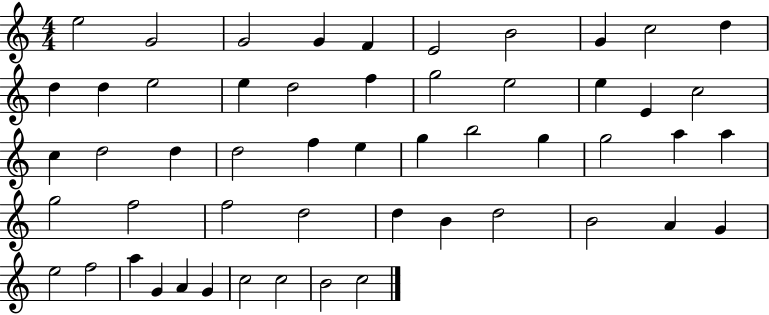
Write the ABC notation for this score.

X:1
T:
M:4/4
L:1/8
K:C
e4 G4 | G4 G2 F2 | E4 B4 | G2 c4 d2 |
d2 d2 e4 | e2 d4 f2 | g4 e4 | e2 E2 c4 |
c2 d4 d2 | d4 f2 e2 | g2 b4 g2 | g4 a2 a2 |
g4 f4 | f4 d4 | d2 B2 d4 | B4 A2 G2 |
e4 f4 | a2 G2 A2 G2 | c4 c4 | B4 c4 |]